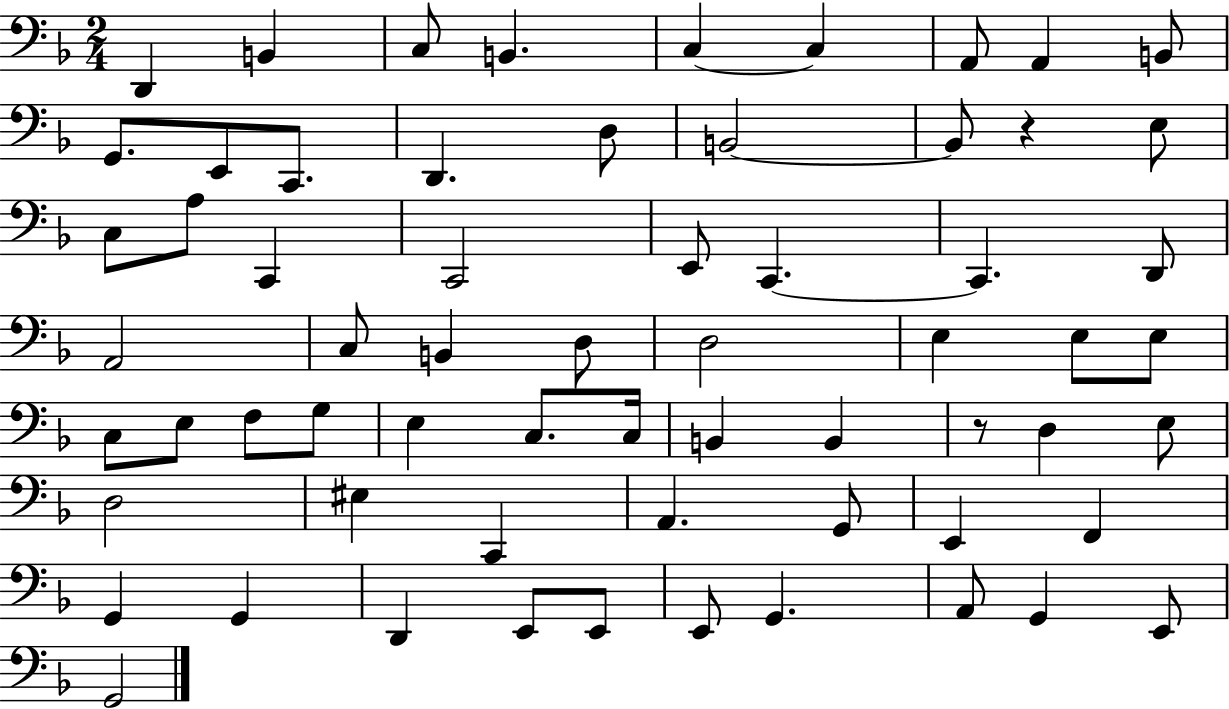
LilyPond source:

{
  \clef bass
  \numericTimeSignature
  \time 2/4
  \key f \major
  d,4 b,4 | c8 b,4. | c4~ c4 | a,8 a,4 b,8 | \break g,8. e,8 c,8. | d,4. d8 | b,2~ | b,8 r4 e8 | \break c8 a8 c,4 | c,2 | e,8 c,4.~ | c,4. d,8 | \break a,2 | c8 b,4 d8 | d2 | e4 e8 e8 | \break c8 e8 f8 g8 | e4 c8. c16 | b,4 b,4 | r8 d4 e8 | \break d2 | eis4 c,4 | a,4. g,8 | e,4 f,4 | \break g,4 g,4 | d,4 e,8 e,8 | e,8 g,4. | a,8 g,4 e,8 | \break g,2 | \bar "|."
}